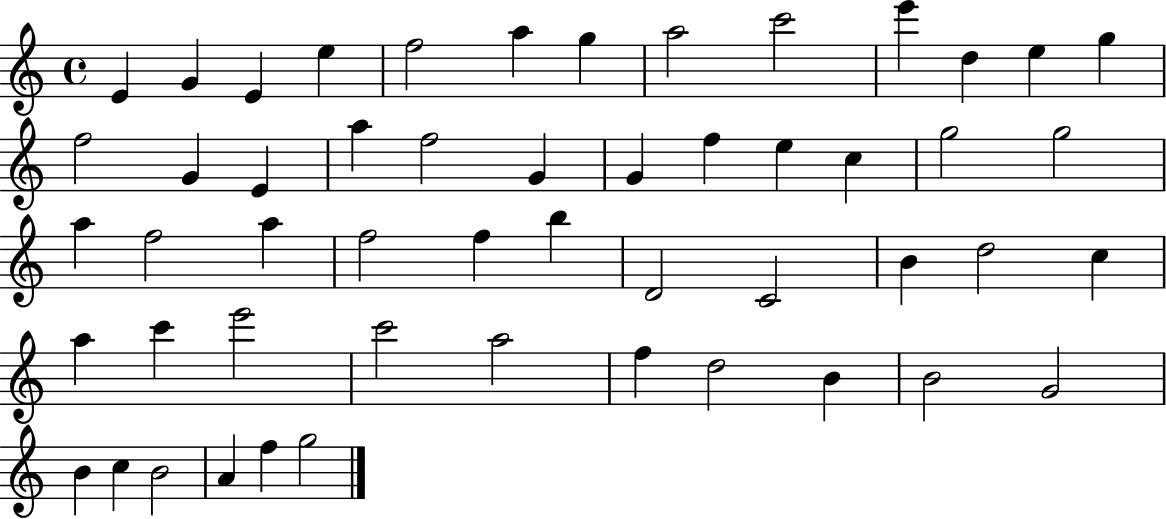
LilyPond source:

{
  \clef treble
  \time 4/4
  \defaultTimeSignature
  \key c \major
  e'4 g'4 e'4 e''4 | f''2 a''4 g''4 | a''2 c'''2 | e'''4 d''4 e''4 g''4 | \break f''2 g'4 e'4 | a''4 f''2 g'4 | g'4 f''4 e''4 c''4 | g''2 g''2 | \break a''4 f''2 a''4 | f''2 f''4 b''4 | d'2 c'2 | b'4 d''2 c''4 | \break a''4 c'''4 e'''2 | c'''2 a''2 | f''4 d''2 b'4 | b'2 g'2 | \break b'4 c''4 b'2 | a'4 f''4 g''2 | \bar "|."
}